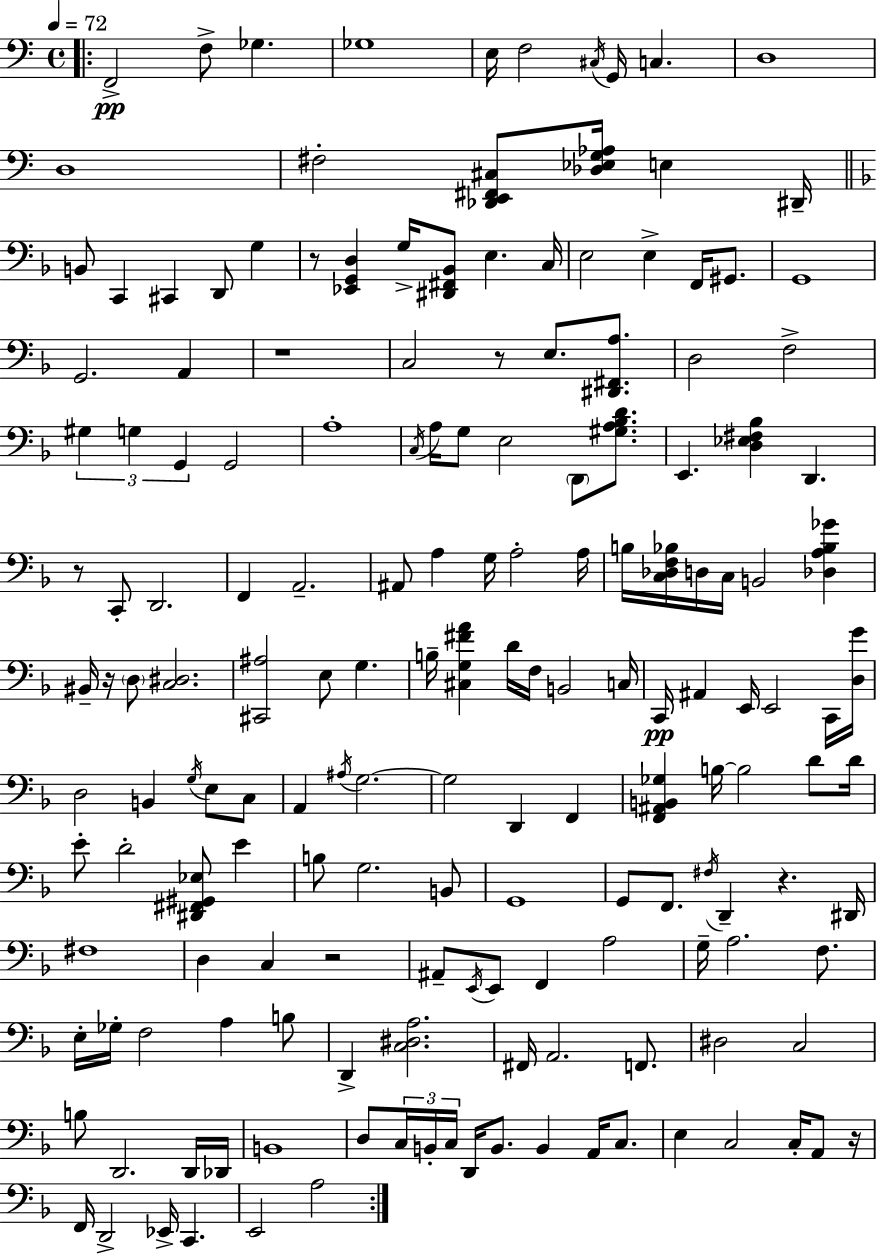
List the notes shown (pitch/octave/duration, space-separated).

F2/h F3/e Gb3/q. Gb3/w E3/s F3/h {C#3/s} G2/s C3/q. D3/w D3/w F#3/h [Db2,E2,F#2,C#3]/e [Db3,Eb3,G3,Ab3]/s E3/q D#2/s B2/e C2/q C#2/q D2/e G3/q R/e [Eb2,G2,D3]/q G3/s [D#2,F#2,Bb2]/e E3/q. C3/s E3/h E3/q F2/s G#2/e. G2/w G2/h. A2/q R/w C3/h R/e E3/e. [D#2,F#2,A3]/e. D3/h F3/h 3(G#3/q G3/q G2/q) G2/h A3/w {C3/s} A3/s G3/e E3/h D2/e [G#3,A3,Bb3,D4]/e. E2/q. [D3,Eb3,F#3,Bb3]/q D2/q. R/e C2/e D2/h. F2/q A2/h. A#2/e A3/q G3/s A3/h A3/s B3/s [C3,Db3,F3,Bb3]/s D3/s C3/s B2/h [Db3,A3,Bb3,Gb4]/q B#2/s R/s D3/e [C3,D#3]/h. [C#2,A#3]/h E3/e G3/q. B3/s [C#3,G3,F#4,A4]/q D4/s F3/s B2/h C3/s C2/s A#2/q E2/s E2/h C2/s [D3,G4]/s D3/h B2/q {G3/s} E3/e C3/e A2/q {A#3/s} G3/h. G3/h D2/q F2/q [F2,A#2,B2,Gb3]/q B3/s B3/h D4/e D4/s E4/e D4/h [D#2,F#2,G#2,Eb3]/e E4/q B3/e G3/h. B2/e G2/w G2/e F2/e. {F#3/s} D2/q R/q. D#2/s F#3/w D3/q C3/q R/h A#2/e {E2/s} E2/e F2/q A3/h G3/s A3/h. F3/e. E3/s Gb3/s F3/h A3/q B3/e D2/q [C3,D#3,A3]/h. F#2/s A2/h. F2/e. D#3/h C3/h B3/e D2/h. D2/s Db2/s B2/w D3/e 3(C3/s B2/s C3/s) D2/s B2/e. B2/q A2/s C3/e. E3/q C3/h C3/s A2/e R/s F2/s D2/h Eb2/s C2/q. E2/h A3/h